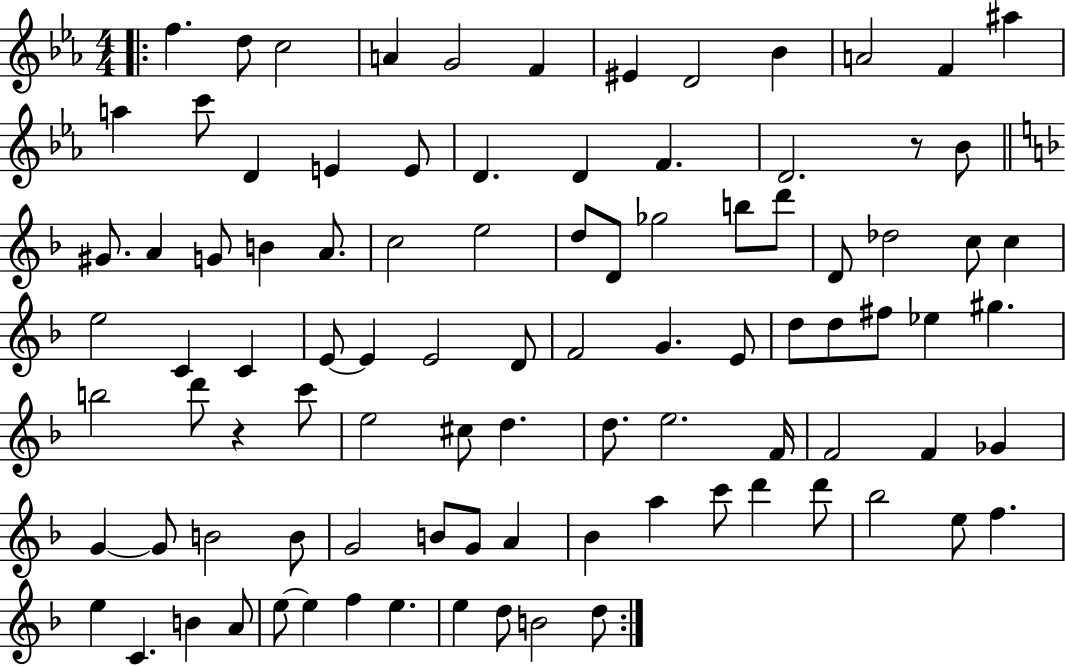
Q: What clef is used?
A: treble